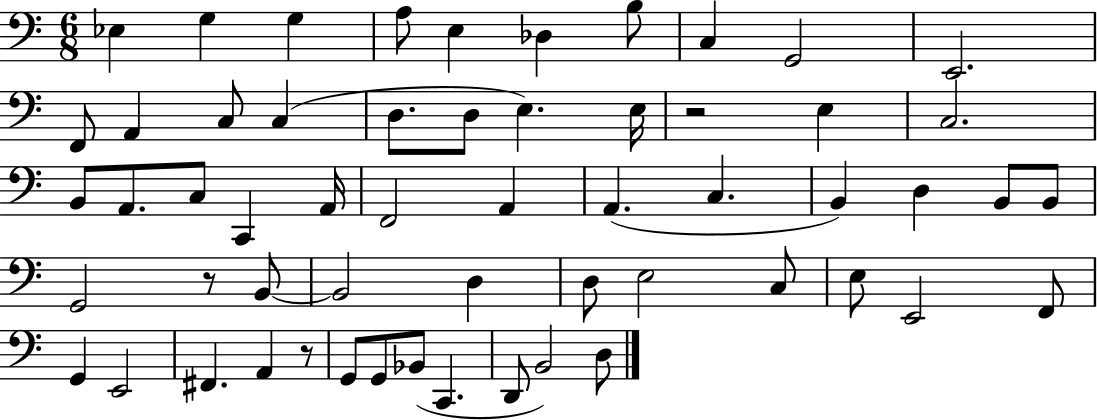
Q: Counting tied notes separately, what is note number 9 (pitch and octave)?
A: G2